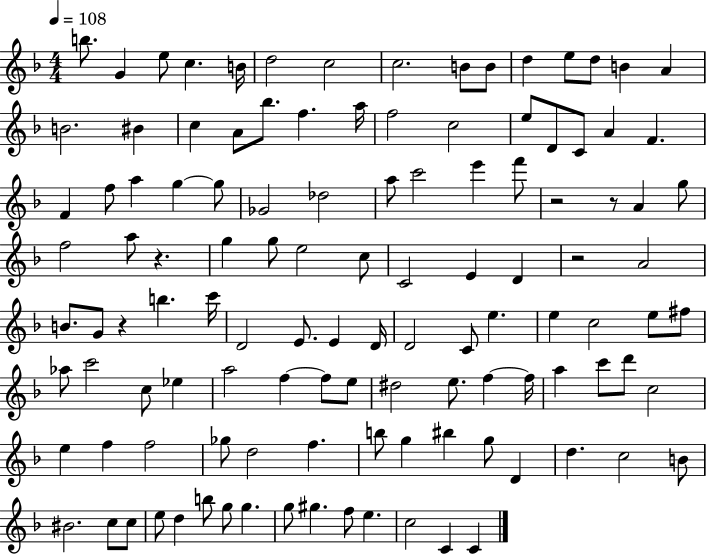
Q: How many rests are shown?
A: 5